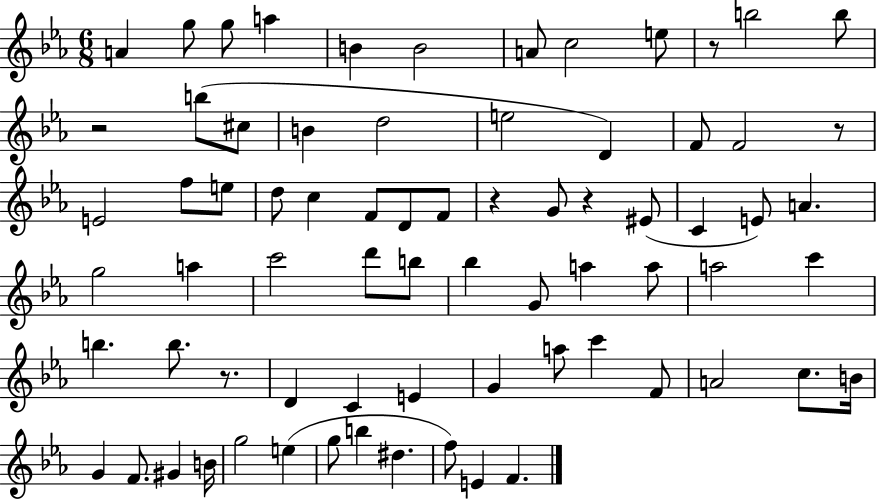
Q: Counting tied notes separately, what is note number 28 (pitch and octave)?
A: G4